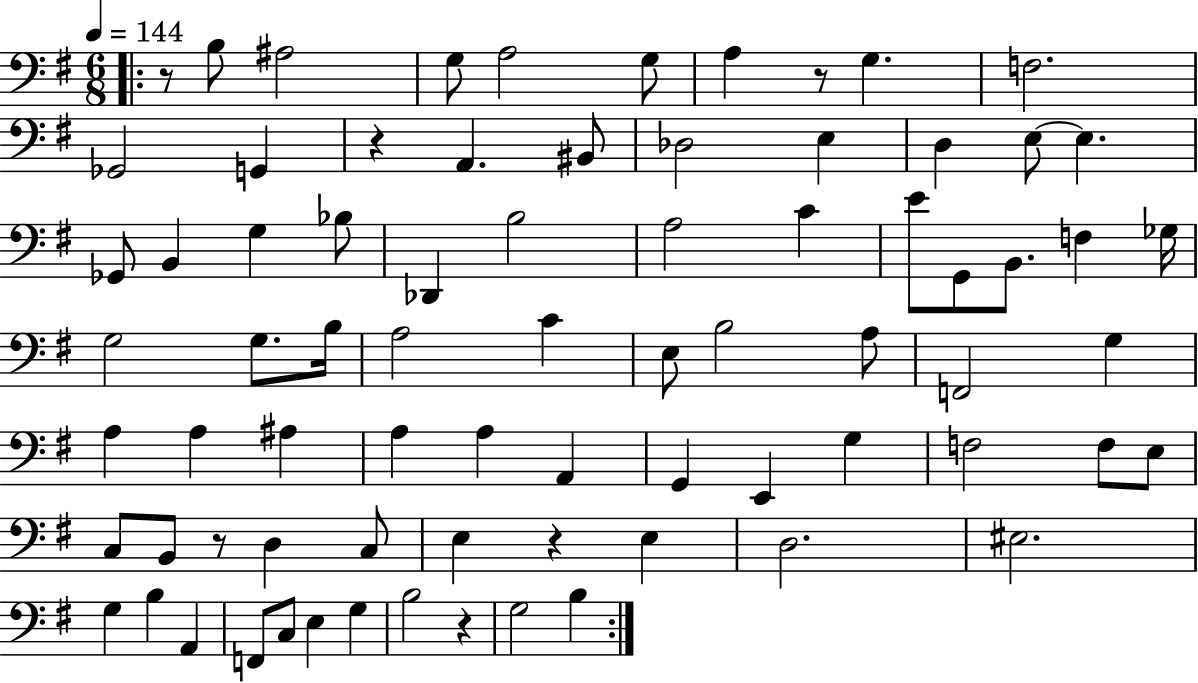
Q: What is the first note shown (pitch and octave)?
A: B3